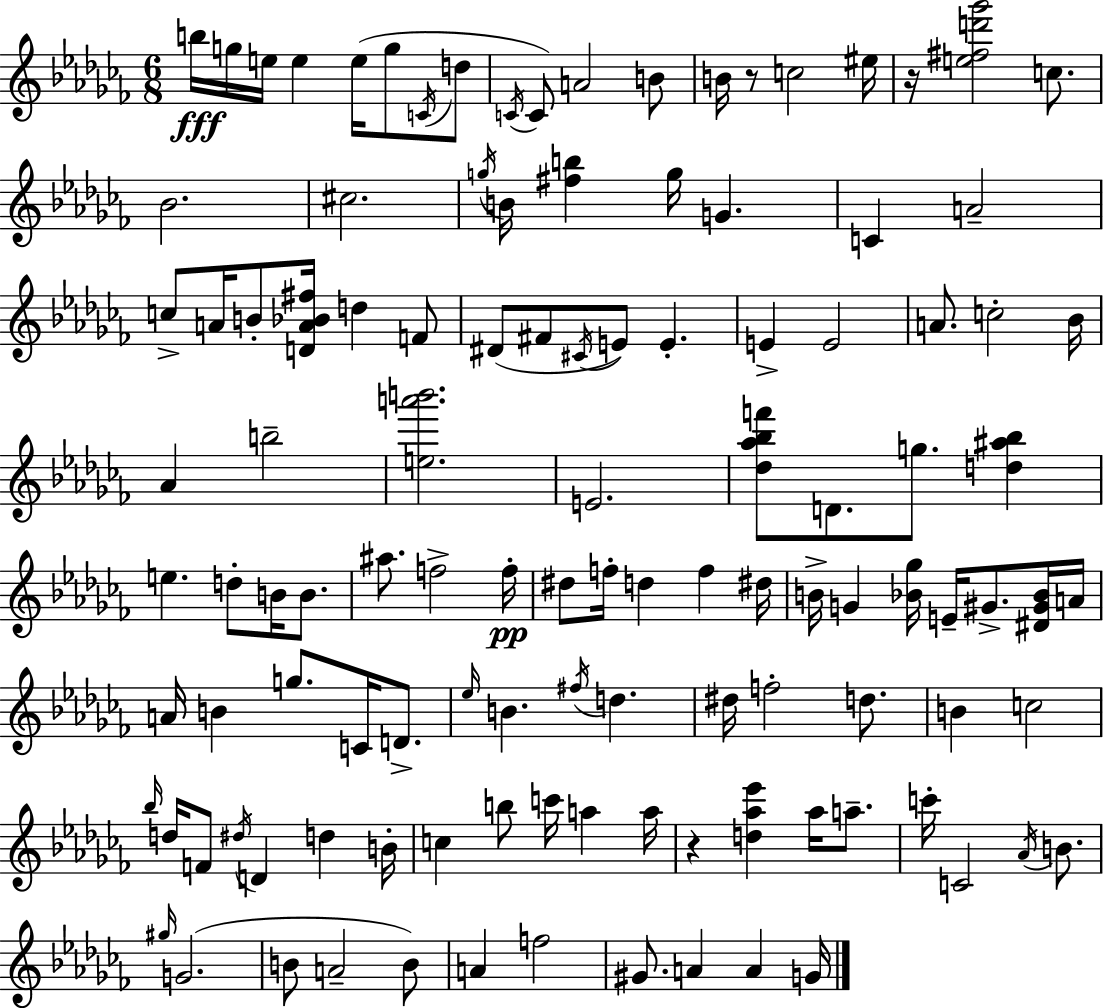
B5/s G5/s E5/s E5/q E5/s G5/e {C4/s} D5/e {C4/s} C4/e A4/h B4/e B4/s R/e C5/h E#5/s R/s [E5,F#5,D6,Gb6]/h C5/e. Bb4/h. C#5/h. {G5/s} B4/s [F#5,B5]/q G5/s G4/q. C4/q A4/h C5/e A4/s B4/e [D4,A4,Bb4,F#5]/s D5/q F4/e D#4/e F#4/e {C#4/s} E4/e E4/q. E4/q E4/h A4/e. C5/h Bb4/s Ab4/q B5/h [E5,A6,B6]/h. E4/h. [Db5,Ab5,Bb5,F6]/e D4/e. G5/e. [D5,A#5,Bb5]/q E5/q. D5/e B4/s B4/e. A#5/e. F5/h F5/s D#5/e F5/s D5/q F5/q D#5/s B4/s G4/q [Bb4,Gb5]/s E4/s G#4/e. [D#4,G#4,Bb4]/s A4/s A4/s B4/q G5/e. C4/s D4/e. {Eb5/s} B4/q. {F#5/s} D5/q. D#5/s F5/h D5/e. B4/q C5/h {Bb5/s} D5/s F4/e {D#5/s} D4/q D5/q B4/s C5/q B5/e C6/s A5/q A5/s R/q [D5,Ab5,Eb6]/q Ab5/s A5/e. C6/s C4/h {Ab4/s} B4/e. {G#5/s} G4/h. B4/e A4/h B4/e A4/q F5/h G#4/e. A4/q A4/q G4/s